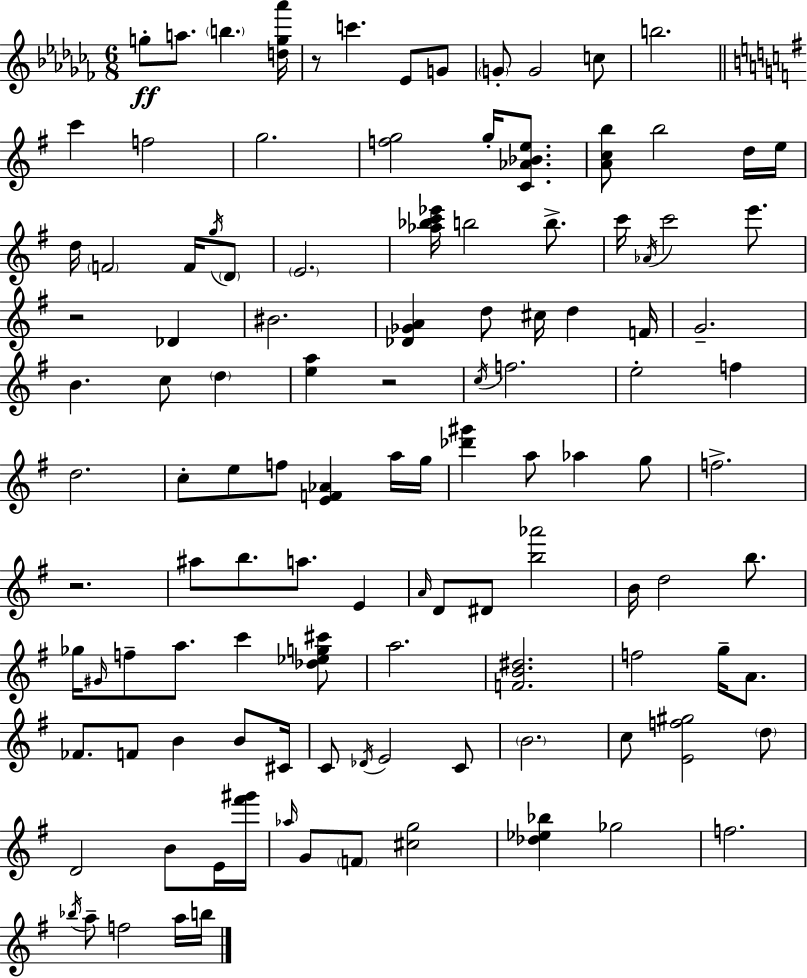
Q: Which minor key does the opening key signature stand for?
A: Ab minor